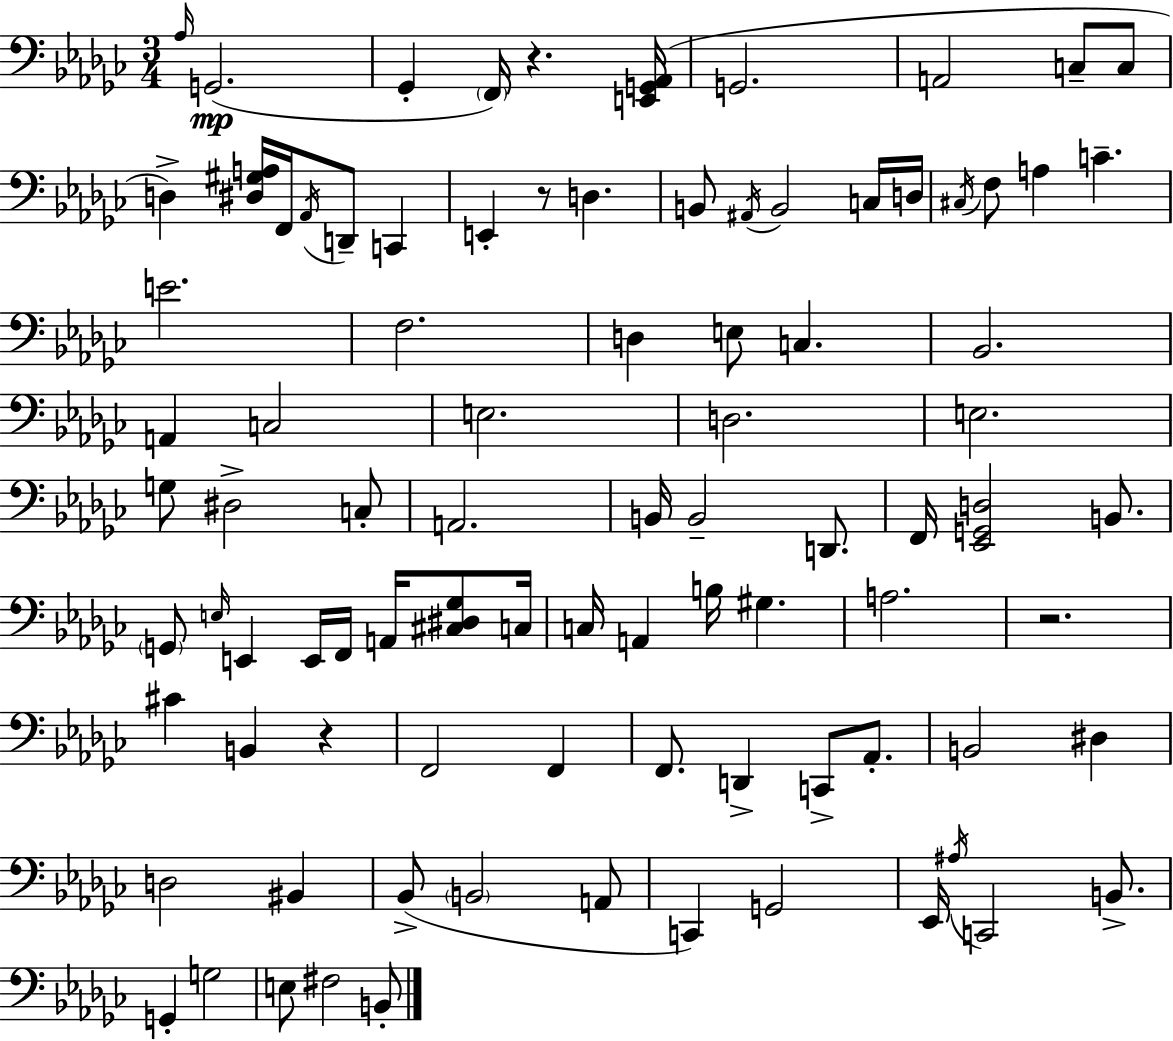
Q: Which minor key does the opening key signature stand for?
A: Eb minor